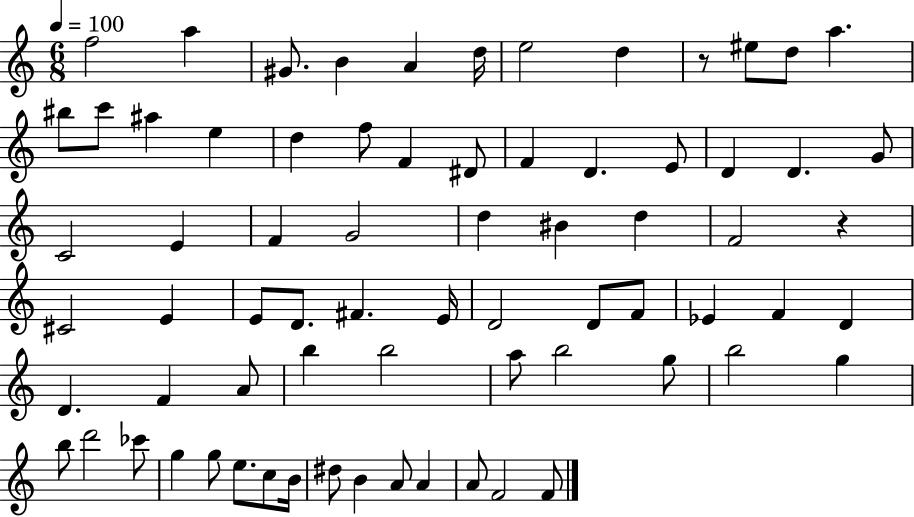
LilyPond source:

{
  \clef treble
  \numericTimeSignature
  \time 6/8
  \key c \major
  \tempo 4 = 100
  f''2 a''4 | gis'8. b'4 a'4 d''16 | e''2 d''4 | r8 eis''8 d''8 a''4. | \break bis''8 c'''8 ais''4 e''4 | d''4 f''8 f'4 dis'8 | f'4 d'4. e'8 | d'4 d'4. g'8 | \break c'2 e'4 | f'4 g'2 | d''4 bis'4 d''4 | f'2 r4 | \break cis'2 e'4 | e'8 d'8. fis'4. e'16 | d'2 d'8 f'8 | ees'4 f'4 d'4 | \break d'4. f'4 a'8 | b''4 b''2 | a''8 b''2 g''8 | b''2 g''4 | \break b''8 d'''2 ces'''8 | g''4 g''8 e''8. c''8 b'16 | dis''8 b'4 a'8 a'4 | a'8 f'2 f'8 | \break \bar "|."
}